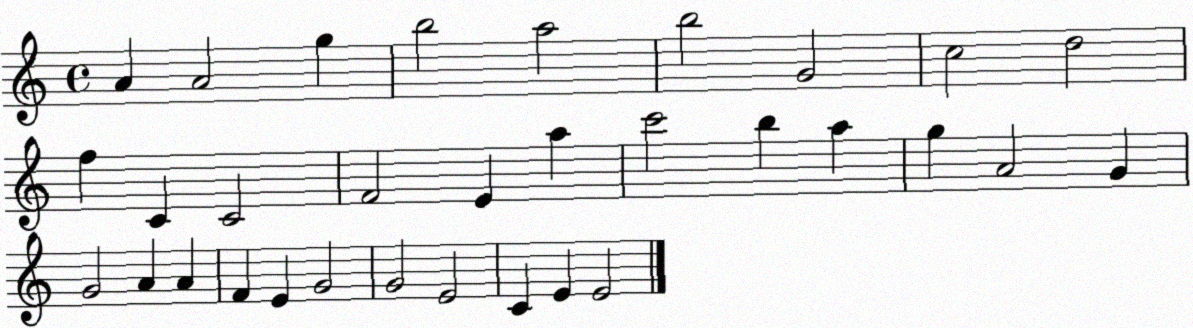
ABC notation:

X:1
T:
M:C
L:1/8
K:C
A2 A4 g2 | b4 a4 | b4 G4 | c4 d4 |
f2 C2 C4 | F4 E2 a2 | c'4 b2 a2 | g2 A4 G2 |
G4 A2 A2 | F2 E2 G4 | G4 E4 | C2 E2 E4 |]